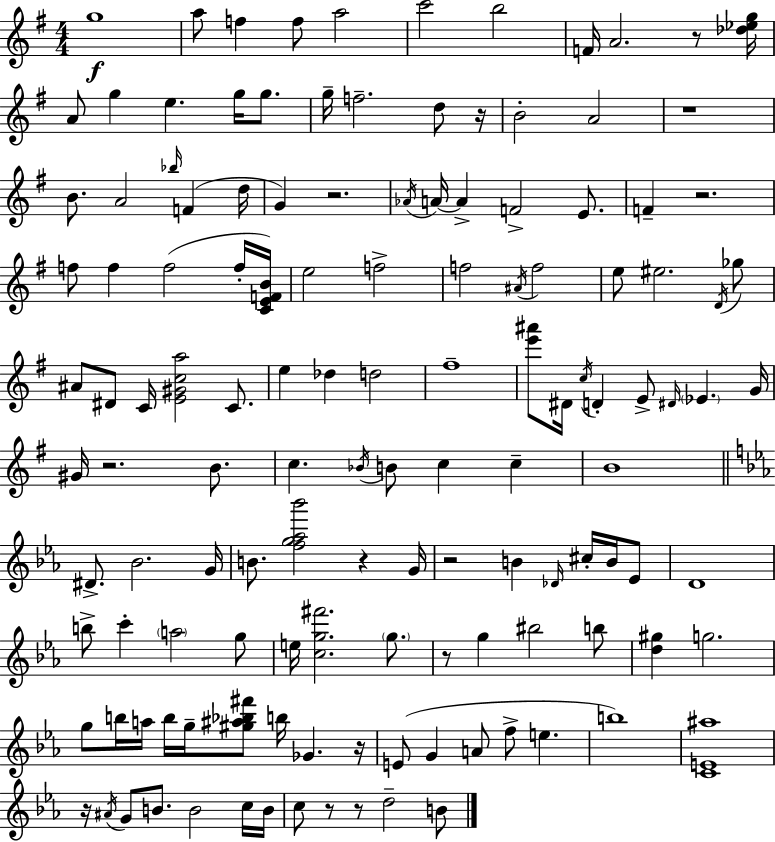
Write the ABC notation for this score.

X:1
T:
M:4/4
L:1/8
K:Em
!f!g8 | a =f2 =f a4 | c'4 b4 | =F/2 A6 z [_d_eg]/2 |
A g2 e3 g/2 g3/2 | !tenuto!g/2 !tenuto!=f6 d z/2 | .B4 A4 | z8 |
B3/2 A4 {_b/2} (=F2 d/2 | G2) z6 | {/_A/2} =A/2- !accent!=A2 !accent!=F4 E3/2 | !tenuto!=F2 z6 |
=f =f2 (=f4 .=f/2 [CE=FB]/2) | e4 !accent!=f4 | =f4 {/^A/2} =f4 | e ^e6 {/D/2} _g |
^A ^D C/2 [E^Gc=a]4 C3/2 | e2 _d2 =d4 | !tenuto!f8 | [e'^a'] ^D/2 {/c/2} .=D2 !accent!E {^D/2} _E3 G/2 |
^G/2 z6 B3/2 | c3 {/_B/2} =B c2 !tenuto!c2 | B8 ||
K:Eb
!accent!^D3/2 B6 G/2 | =B3/2 [fga_b']4 z2 G/2 | z4 =B2 {_D/2} .^c/2 =B/2 E | D8 |
!accent!=b .c'2 =a4 g | =e/2 [cg^f']6 g3/2 | z g2 ^b4 =b | [d^g]2 =g6 |
g =b/2 =a/2 =b/2 !tenuto!g/2 [^g^a_b^f'] =b/2 _G3 z/2 | (=E G2 =A !accent!f =e3 | =b8) | [C=E^a]8 |
z/2 {/^A/2} G =B3/2 =B4 c/2 =B/2 | c z z !tenuto!d4 =B |]